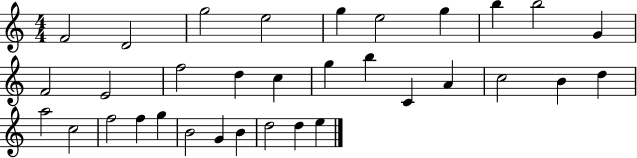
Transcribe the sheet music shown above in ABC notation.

X:1
T:
M:4/4
L:1/8
K:C
F4 D4 | g4 e4 | g2 e4 g2 | b2 b4 G2 |
F4 E4 | f4 d2 c2 | g2 b2 C2 A2 | c4 B2 d2 |
a4 c4 | f4 f2 g2 | B4 G2 B2 | d4 d2 e2 |]